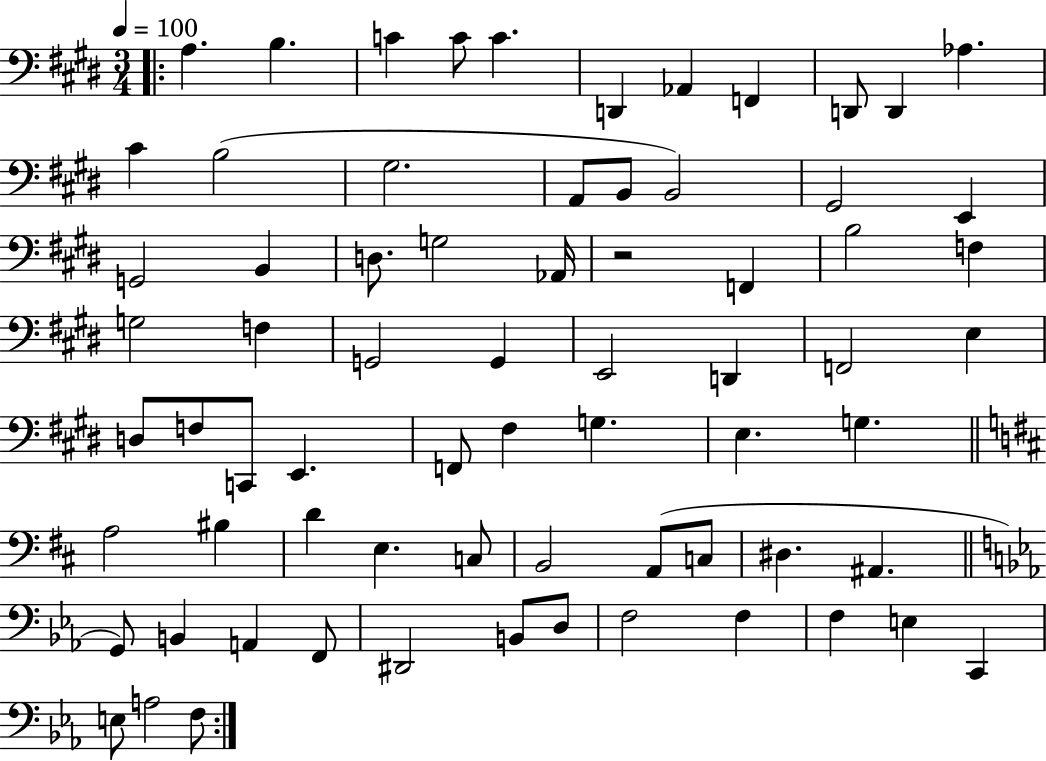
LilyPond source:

{
  \clef bass
  \numericTimeSignature
  \time 3/4
  \key e \major
  \tempo 4 = 100
  \repeat volta 2 { \bar ".|:" a4. b4. | c'4 c'8 c'4. | d,4 aes,4 f,4 | d,8 d,4 aes4. | \break cis'4 b2( | gis2. | a,8 b,8 b,2) | gis,2 e,4 | \break g,2 b,4 | d8. g2 aes,16 | r2 f,4 | b2 f4 | \break g2 f4 | g,2 g,4 | e,2 d,4 | f,2 e4 | \break d8 f8 c,8 e,4. | f,8 fis4 g4. | e4. g4. | \bar "||" \break \key d \major a2 bis4 | d'4 e4. c8 | b,2 a,8( c8 | dis4. ais,4. | \break \bar "||" \break \key ees \major g,8) b,4 a,4 f,8 | dis,2 b,8 d8 | f2 f4 | f4 e4 c,4 | \break e8 a2 f8 | }
}